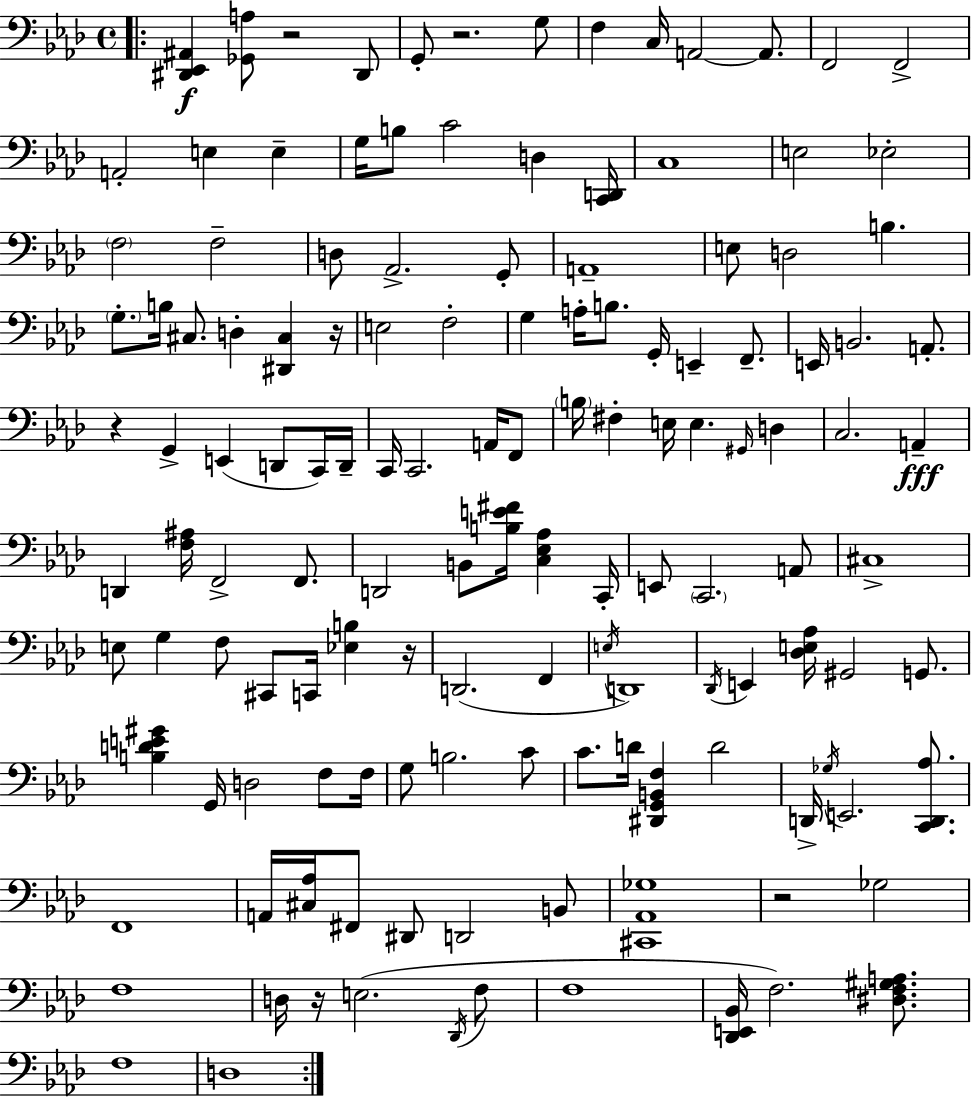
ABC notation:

X:1
T:
M:C
L:1/8
K:Fm clef=bass
|: !f![^D,,E,,^A,,]2 [_G,,=A,] z4 ^D,, | .G,, z6 G, | F,2 C,/2 =A,,4- =A,,3/2 | F,,4 !accent!F,,4 |
.=A,,4 =E,2 !tenuto!=E,2 | G,/2 =B, C4 =D,2 [C,,=D,,]/2 | C,8 | =E,4 ._E,4 |
F,4 !tenuto!F,4 | =D, !accent!A,,6 .G,, | !tenuto!=A,,8 | =E, =D,4 =B,3 |
.G,3/2 =B,/2 ^C,3/2 .=D,2 [^D,,^C,]2 z/2 | =E,4 .F,4 | G,2 .=A,/2 =B,3/2 .G,,/2 !tenuto!=E,,2 !tenuto!F,,3/2 | =E,,/2 =B,,6 .=A,,3/2 |
z2 !accent!G,,2 (=E,,2 =D,, C,,/2) !tenuto!=D,,/2 | C,,/2 C,,6 =A,,/2 F,, | =B,/2 .^F,2 =E,/2 =E,3 {^G,,/2} =D,2 | C,6 !fff!!tenuto!=A,,2 |
=D,,2 [F,^A,]/2 !accent!F,,4 F,,3/2 | =D,,4 =B,, [=B,=E^F]/2 [C,_E,A,]2 .C,,/2 | =E,, C,,6 =A,, | !accent!^C,8 |
=E, G,2 F, ^C,, =C,,/2 [_E,=B,]2 z/2 | (=D,,6 F,,2 | {/=E,/2} =D,,8) | {/D,,/2} =E,,2 [D,=E,A,]/2 ^G,,4 =G,,3/2 |
[=B,=D=E^G]2 =G,,/2 =D,4 F, F,/2 | G, =B,6 C | C3/2 =D/2 [^D,,G,,=B,,F,]2 =D4 | !accent!=D,,/2 {/_G,/2} =E,,6 [C,,=D,,A,]3/2 |
F,,8 | =A,,/2 [^C,_A,]/2 ^F,, ^D,, =D,,4 =B,, | [^C,,A,,_G,]8 | z4 _G,4 |
F,8 | =D,/2 z/2 (=E,6 {/_D,,/2} F, | F,8 | [D,,=E,,B,,]/2 F,6) [^D,F,^G,=A,]3/2 |
F,8 | =D,8 :|